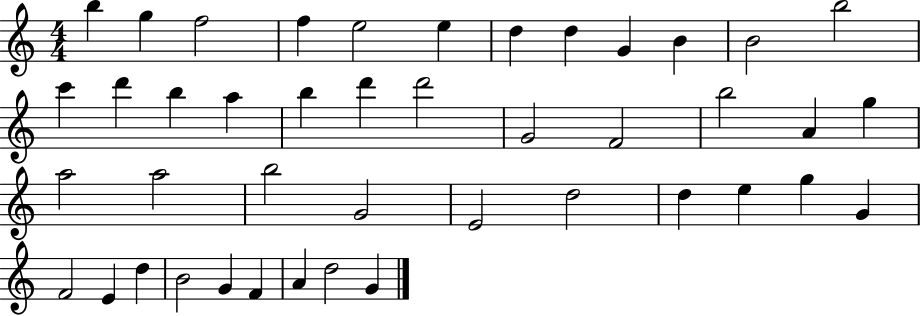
B5/q G5/q F5/h F5/q E5/h E5/q D5/q D5/q G4/q B4/q B4/h B5/h C6/q D6/q B5/q A5/q B5/q D6/q D6/h G4/h F4/h B5/h A4/q G5/q A5/h A5/h B5/h G4/h E4/h D5/h D5/q E5/q G5/q G4/q F4/h E4/q D5/q B4/h G4/q F4/q A4/q D5/h G4/q